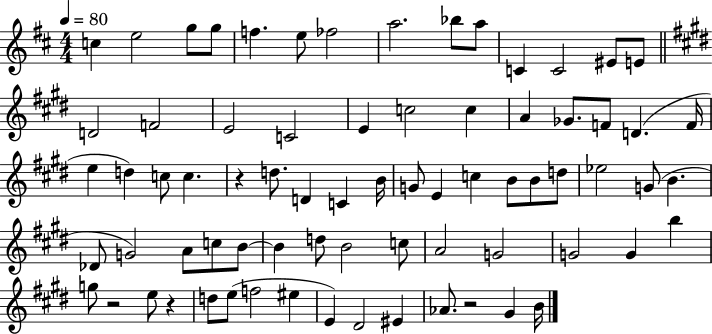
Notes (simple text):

C5/q E5/h G5/e G5/e F5/q. E5/e Fb5/h A5/h. Bb5/e A5/e C4/q C4/h E#4/e E4/e D4/h F4/h E4/h C4/h E4/q C5/h C5/q A4/q Gb4/e. F4/e D4/q. F4/s E5/q D5/q C5/e C5/q. R/q D5/e. D4/q C4/q B4/s G4/e E4/q C5/q B4/e B4/e D5/e Eb5/h G4/e B4/q. Db4/e G4/h A4/e C5/e B4/e B4/q D5/e B4/h C5/e A4/h G4/h G4/h G4/q B5/q G5/e R/h E5/e R/q D5/e E5/e F5/h E#5/q E4/q D#4/h E#4/q Ab4/e. R/h G#4/q B4/s